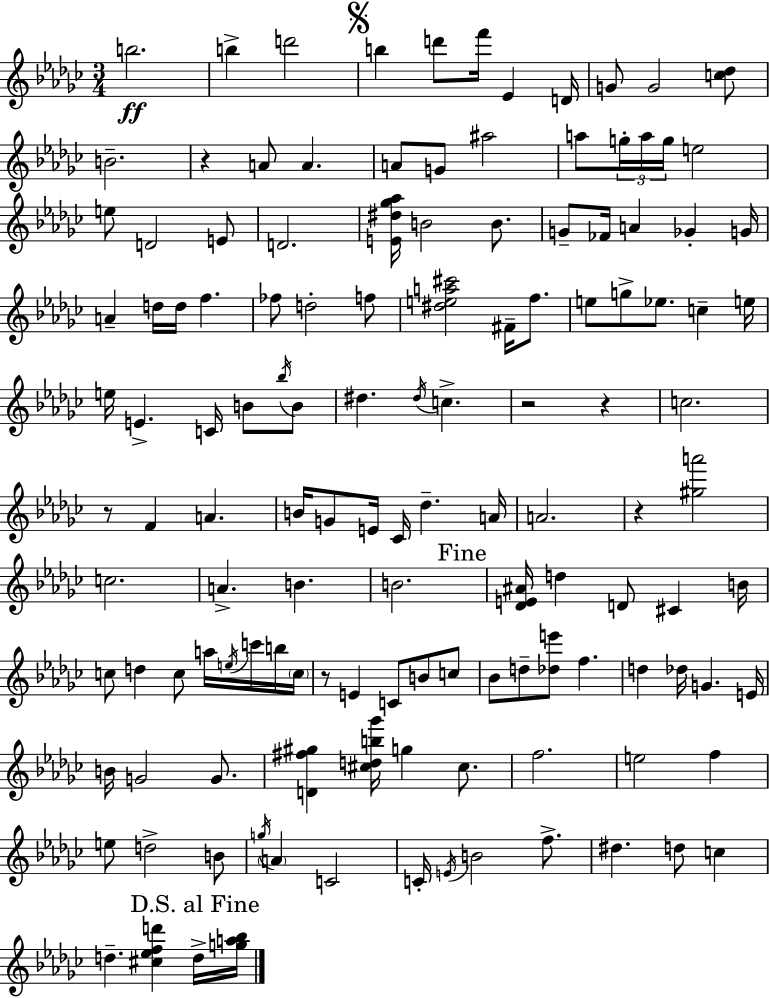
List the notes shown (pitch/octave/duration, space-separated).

B5/h. B5/q D6/h B5/q D6/e F6/s Eb4/q D4/s G4/e G4/h [C5,Db5]/e B4/h. R/q A4/e A4/q. A4/e G4/e A#5/h A5/e 3(G5/s A5/s G5/s) E5/h E5/e D4/h E4/e D4/h. [E4,D#5,Gb5,Ab5]/s B4/h B4/e. G4/e Fb4/s A4/q Gb4/q G4/s A4/q D5/s D5/s F5/q. Fb5/e D5/h F5/e [D#5,E5,A5,C#6]/h F#4/s F5/e. E5/e G5/e Eb5/e. C5/q E5/s E5/s E4/q. C4/s B4/e {Bb5/s} B4/e D#5/q. {D#5/s} C5/q. R/h R/q C5/h. R/e F4/q A4/q. B4/s G4/e E4/s Cb4/s Db5/q. A4/s A4/h. R/q [G#5,A6]/h C5/h. A4/q. B4/q. B4/h. [Db4,E4,A#4]/s D5/q D4/e C#4/q B4/s C5/e D5/q C5/e A5/s {E5/s} C6/s B5/s C5/s R/e E4/q C4/e B4/e C5/e Bb4/e D5/e [Db5,E6]/e F5/q. D5/q Db5/s G4/q. E4/s B4/s G4/h G4/e. [D4,F#5,G#5]/q [C#5,D5,B5,Gb6]/s G5/q C#5/e. F5/h. E5/h F5/q E5/e D5/h B4/e {G5/s} A4/q C4/h C4/s {E4/s} B4/h F5/e. D#5/q. D5/e C5/q D5/q. [C#5,Eb5,F5,D6]/q D5/s [G5,A5,Bb5]/s